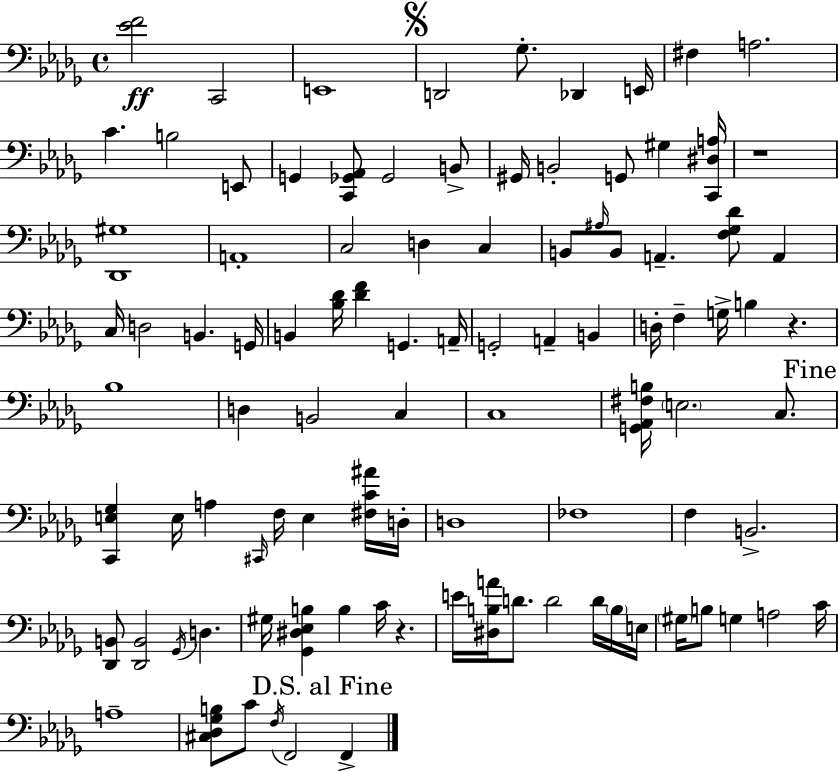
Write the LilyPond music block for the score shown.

{
  \clef bass
  \time 4/4
  \defaultTimeSignature
  \key bes \minor
  <ees' f'>2\ff c,2 | e,1 | \mark \markup { \musicglyph "scripts.segno" } d,2 ges8.-. des,4 e,16 | fis4 a2. | \break c'4. b2 e,8 | g,4 <c, ges, aes,>8 ges,2 b,8-> | gis,16 b,2-. g,8 gis4 <c, dis a>16 | r1 | \break <des, gis>1 | a,1-. | c2 d4 c4 | b,8 \grace { ais16 } b,8 a,4.-- <f ges des'>8 a,4 | \break c16 d2 b,4. g,16 | b,4 <bes des'>16 <des' f'>4 g,4. a,16-- | g,2-. a,4-- b,4 | d16-. f4-- g16-> b4 r4. | \break bes1 | d4 b,2 c4 | c1 | <g, aes, fis b>16 \parenthesize e2. c8. | \break \once \override Score.RehearsalMark.break-visibility = #begin-of-line-invisible \once \override Score.RehearsalMark.self-alignment-X = #RIGHT \mark "Fine" <c, e ges>4 e16 a4 \grace { cis,16 } f16 e4 <fis c' ais'>16 d16-. | d1 | fes1 | f4 b,2.-> | \break <des, b,>8 <des, b,>2 \acciaccatura { ges,16 } d4. | gis16 <ges, dis ees b>4 b4 c'16 r4. | e'16 <dis b a'>16 d'8. d'2 d'16 \parenthesize b16 e16 | \parenthesize gis16 b8 g4 a2 c'16 | \break a1-- | <cis des ges b>8 c'8 \acciaccatura { f16 } f,2 f,4-> | \once \override Score.RehearsalMark.break-visibility = #begin-of-line-invisible \once \override Score.RehearsalMark.self-alignment-X = #RIGHT \mark "D.S. al Fine" \bar "|."
}